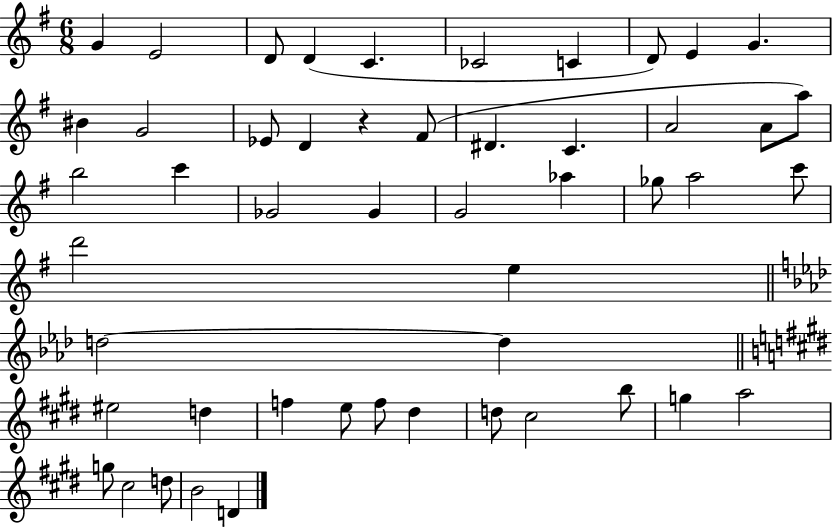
G4/q E4/h D4/e D4/q C4/q. Cb4/h C4/q D4/e E4/q G4/q. B#4/q G4/h Eb4/e D4/q R/q F#4/e D#4/q. C4/q. A4/h A4/e A5/e B5/h C6/q Gb4/h Gb4/q G4/h Ab5/q Gb5/e A5/h C6/e D6/h E5/q D5/h D5/q E#5/h D5/q F5/q E5/e F5/e D#5/q D5/e C#5/h B5/e G5/q A5/h G5/e C#5/h D5/e B4/h D4/q